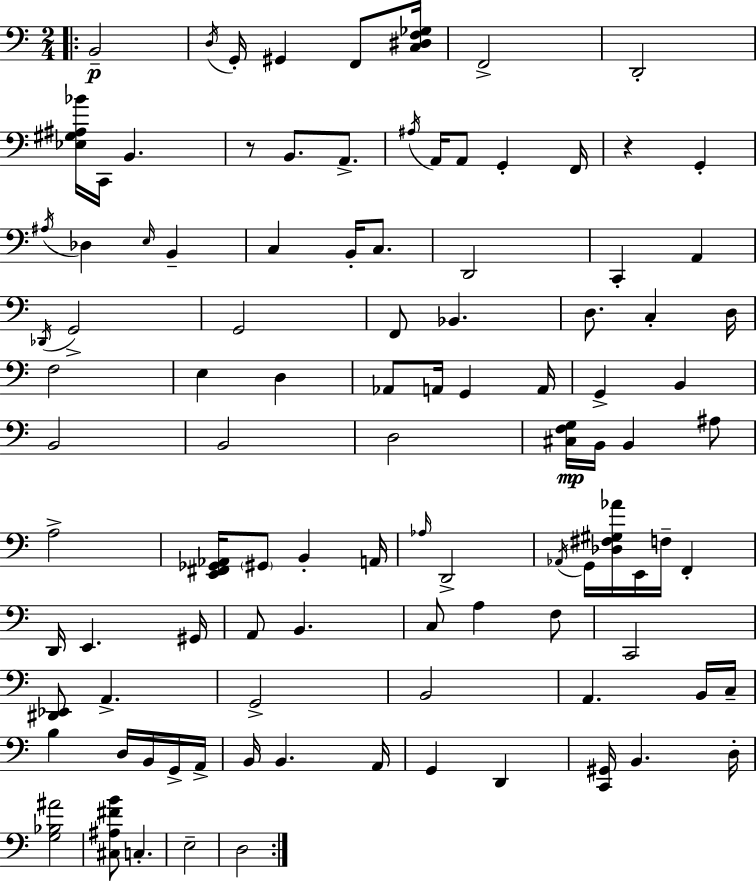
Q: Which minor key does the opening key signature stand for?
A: A minor